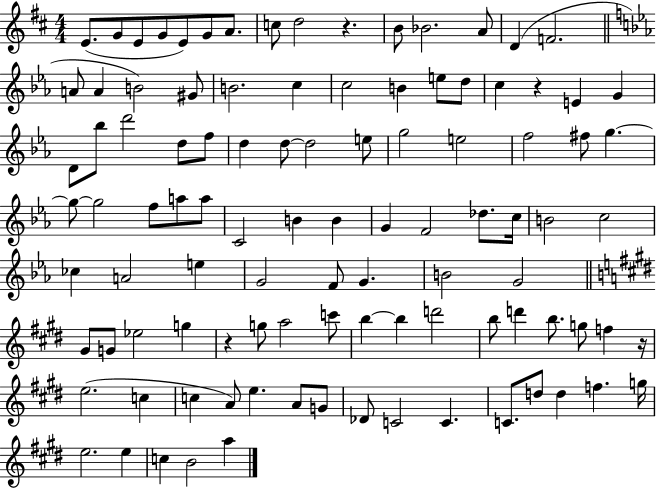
{
  \clef treble
  \numericTimeSignature
  \time 4/4
  \key d \major
  e'8.( g'8 e'8 g'8 e'8) g'8 a'8. | c''8 d''2 r4. | b'8 bes'2. a'8 | d'4( f'2. | \break \bar "||" \break \key ees \major a'8 a'4 b'2) gis'8 | b'2. c''4 | c''2 b'4 e''8 d''8 | c''4 r4 e'4 g'4 | \break d'8 bes''8 d'''2 d''8 f''8 | d''4 d''8~ d''2 e''8 | g''2 e''2 | f''2 fis''8 g''4.~ | \break g''8~ g''2 f''8 a''8 a''8 | c'2 b'4 b'4 | g'4 f'2 des''8. c''16 | b'2 c''2 | \break ces''4 a'2 e''4 | g'2 f'8 g'4. | b'2 g'2 | \bar "||" \break \key e \major gis'8 g'8 ees''2 g''4 | r4 g''8 a''2 c'''8 | b''4~ b''4 d'''2 | b''8 d'''4 b''8. g''8 f''4 r16 | \break e''2.( c''4 | c''4 a'8) e''4. a'8 g'8 | des'8 c'2 c'4. | c'8. d''8 d''4 f''4. g''16 | \break e''2. e''4 | c''4 b'2 a''4 | \bar "|."
}